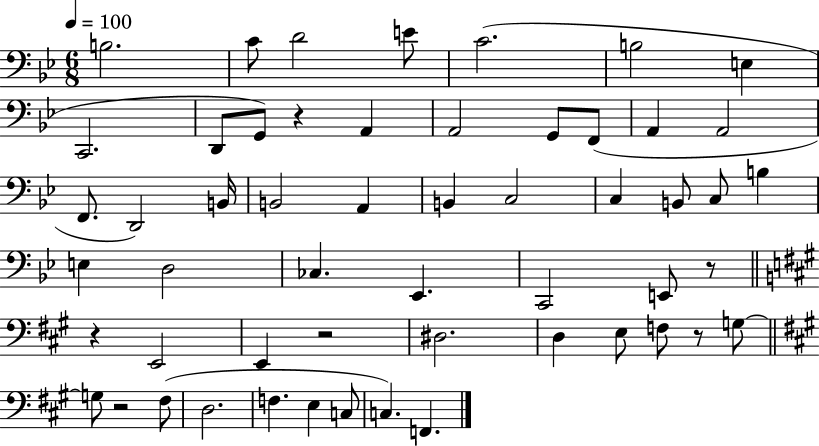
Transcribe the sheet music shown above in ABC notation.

X:1
T:
M:6/8
L:1/8
Q:1/4=100
K:Bb clef=bass
=B,6 | C D4 =E | (C6 | =B,4 =E,2 |
C,,6 | D,, G,,) z2 A,,2 | A,,4 G,, (F,, | A,,2 A,,4 |
F,,3/2 D,,4) =B,,/2 | =B,,4 A,,2 | =B,,2 C,4 | C,2 =B,, C, =B,2 |
=E,2 D,4 | _C,3 E,,3 | C,,4 =E,, z ||
K:A clef=bass
z2 E,,4 | E,,2 z4 | ^D,6 | D,2 E, =F, z =G,- ||
K:A clef=bass
=G, z4 (F, | D,6 | =F,3 E,2 =C, | =C,3) =F,,3 |]